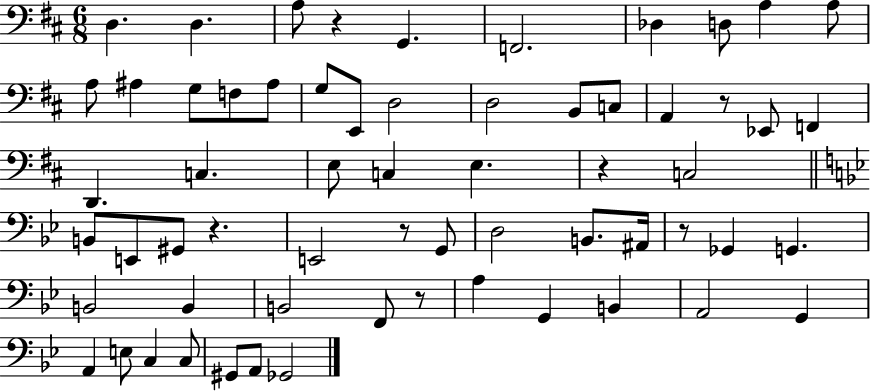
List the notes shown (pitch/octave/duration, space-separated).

D3/q. D3/q. A3/e R/q G2/q. F2/h. Db3/q D3/e A3/q A3/e A3/e A#3/q G3/e F3/e A#3/e G3/e E2/e D3/h D3/h B2/e C3/e A2/q R/e Eb2/e F2/q D2/q. C3/q. E3/e C3/q E3/q. R/q C3/h B2/e E2/e G#2/e R/q. E2/h R/e G2/e D3/h B2/e. A#2/s R/e Gb2/q G2/q. B2/h B2/q B2/h F2/e R/e A3/q G2/q B2/q A2/h G2/q A2/q E3/e C3/q C3/e G#2/e A2/e Gb2/h